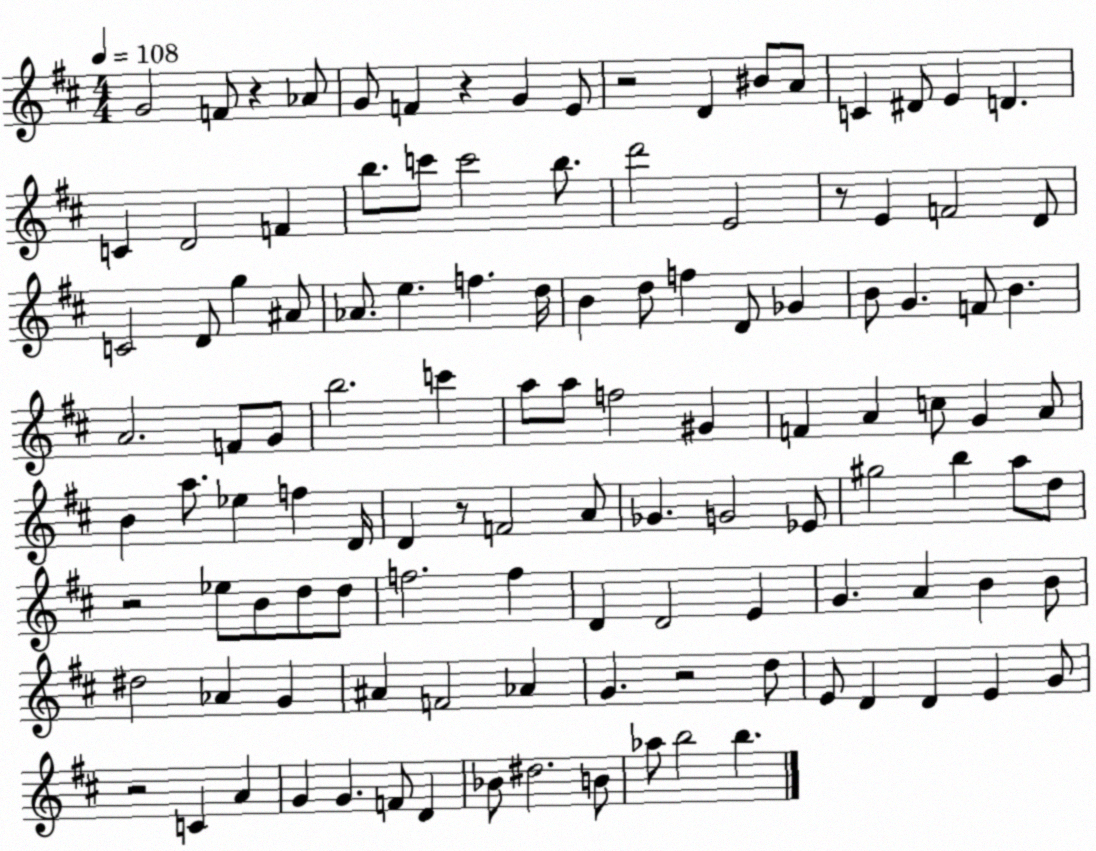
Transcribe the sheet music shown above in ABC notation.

X:1
T:
M:4/4
L:1/8
Q:1/4=108
K:D
G4 =F z2 _A | G =F2 z2 G2 E | z4 D2 ^B A | =C2 ^D E2 =D3 |
=C2 D4 =F2 | b3/2 =c' =c'4 b3/2 | d'4 E4 | z E2 =F4 D |
=C4 D g2 ^A | _A3/2 e3 =f3 d/2 | B2 d =f2 D _G2 | B G3 =F B3 |
A6 =F G | b6 =c'2 | a a =f4 ^G2 | =F2 A2 =c G2 A |
B2 a3/2 _e2 =f2 D/2 | D2 z =F4 A | _G3 =G4 _E | ^g4 b2 a d |
z4 _e B d d | =f6 =f2 | D2 D4 E2 | G3 A2 B2 B |
^d4 _A2 G2 | ^A2 =F4 _A2 | G3 z4 d | E D2 D2 E2 G |
z4 =C2 A2 | G2 G3 =F D2 | _B ^d6 =B | _a b4 b3 |]